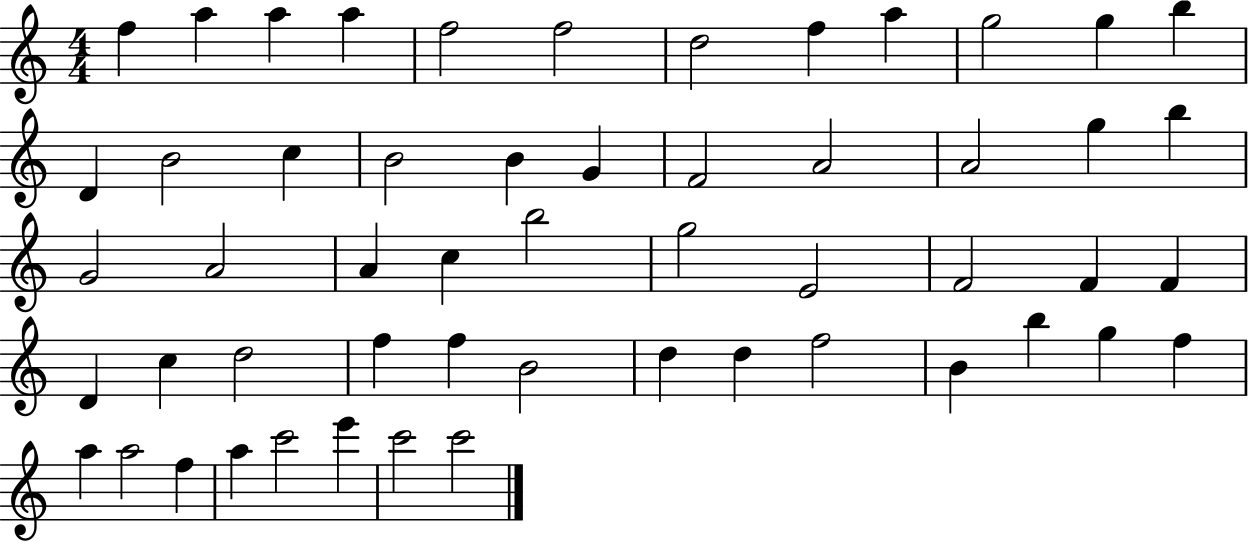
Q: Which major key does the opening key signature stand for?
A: C major